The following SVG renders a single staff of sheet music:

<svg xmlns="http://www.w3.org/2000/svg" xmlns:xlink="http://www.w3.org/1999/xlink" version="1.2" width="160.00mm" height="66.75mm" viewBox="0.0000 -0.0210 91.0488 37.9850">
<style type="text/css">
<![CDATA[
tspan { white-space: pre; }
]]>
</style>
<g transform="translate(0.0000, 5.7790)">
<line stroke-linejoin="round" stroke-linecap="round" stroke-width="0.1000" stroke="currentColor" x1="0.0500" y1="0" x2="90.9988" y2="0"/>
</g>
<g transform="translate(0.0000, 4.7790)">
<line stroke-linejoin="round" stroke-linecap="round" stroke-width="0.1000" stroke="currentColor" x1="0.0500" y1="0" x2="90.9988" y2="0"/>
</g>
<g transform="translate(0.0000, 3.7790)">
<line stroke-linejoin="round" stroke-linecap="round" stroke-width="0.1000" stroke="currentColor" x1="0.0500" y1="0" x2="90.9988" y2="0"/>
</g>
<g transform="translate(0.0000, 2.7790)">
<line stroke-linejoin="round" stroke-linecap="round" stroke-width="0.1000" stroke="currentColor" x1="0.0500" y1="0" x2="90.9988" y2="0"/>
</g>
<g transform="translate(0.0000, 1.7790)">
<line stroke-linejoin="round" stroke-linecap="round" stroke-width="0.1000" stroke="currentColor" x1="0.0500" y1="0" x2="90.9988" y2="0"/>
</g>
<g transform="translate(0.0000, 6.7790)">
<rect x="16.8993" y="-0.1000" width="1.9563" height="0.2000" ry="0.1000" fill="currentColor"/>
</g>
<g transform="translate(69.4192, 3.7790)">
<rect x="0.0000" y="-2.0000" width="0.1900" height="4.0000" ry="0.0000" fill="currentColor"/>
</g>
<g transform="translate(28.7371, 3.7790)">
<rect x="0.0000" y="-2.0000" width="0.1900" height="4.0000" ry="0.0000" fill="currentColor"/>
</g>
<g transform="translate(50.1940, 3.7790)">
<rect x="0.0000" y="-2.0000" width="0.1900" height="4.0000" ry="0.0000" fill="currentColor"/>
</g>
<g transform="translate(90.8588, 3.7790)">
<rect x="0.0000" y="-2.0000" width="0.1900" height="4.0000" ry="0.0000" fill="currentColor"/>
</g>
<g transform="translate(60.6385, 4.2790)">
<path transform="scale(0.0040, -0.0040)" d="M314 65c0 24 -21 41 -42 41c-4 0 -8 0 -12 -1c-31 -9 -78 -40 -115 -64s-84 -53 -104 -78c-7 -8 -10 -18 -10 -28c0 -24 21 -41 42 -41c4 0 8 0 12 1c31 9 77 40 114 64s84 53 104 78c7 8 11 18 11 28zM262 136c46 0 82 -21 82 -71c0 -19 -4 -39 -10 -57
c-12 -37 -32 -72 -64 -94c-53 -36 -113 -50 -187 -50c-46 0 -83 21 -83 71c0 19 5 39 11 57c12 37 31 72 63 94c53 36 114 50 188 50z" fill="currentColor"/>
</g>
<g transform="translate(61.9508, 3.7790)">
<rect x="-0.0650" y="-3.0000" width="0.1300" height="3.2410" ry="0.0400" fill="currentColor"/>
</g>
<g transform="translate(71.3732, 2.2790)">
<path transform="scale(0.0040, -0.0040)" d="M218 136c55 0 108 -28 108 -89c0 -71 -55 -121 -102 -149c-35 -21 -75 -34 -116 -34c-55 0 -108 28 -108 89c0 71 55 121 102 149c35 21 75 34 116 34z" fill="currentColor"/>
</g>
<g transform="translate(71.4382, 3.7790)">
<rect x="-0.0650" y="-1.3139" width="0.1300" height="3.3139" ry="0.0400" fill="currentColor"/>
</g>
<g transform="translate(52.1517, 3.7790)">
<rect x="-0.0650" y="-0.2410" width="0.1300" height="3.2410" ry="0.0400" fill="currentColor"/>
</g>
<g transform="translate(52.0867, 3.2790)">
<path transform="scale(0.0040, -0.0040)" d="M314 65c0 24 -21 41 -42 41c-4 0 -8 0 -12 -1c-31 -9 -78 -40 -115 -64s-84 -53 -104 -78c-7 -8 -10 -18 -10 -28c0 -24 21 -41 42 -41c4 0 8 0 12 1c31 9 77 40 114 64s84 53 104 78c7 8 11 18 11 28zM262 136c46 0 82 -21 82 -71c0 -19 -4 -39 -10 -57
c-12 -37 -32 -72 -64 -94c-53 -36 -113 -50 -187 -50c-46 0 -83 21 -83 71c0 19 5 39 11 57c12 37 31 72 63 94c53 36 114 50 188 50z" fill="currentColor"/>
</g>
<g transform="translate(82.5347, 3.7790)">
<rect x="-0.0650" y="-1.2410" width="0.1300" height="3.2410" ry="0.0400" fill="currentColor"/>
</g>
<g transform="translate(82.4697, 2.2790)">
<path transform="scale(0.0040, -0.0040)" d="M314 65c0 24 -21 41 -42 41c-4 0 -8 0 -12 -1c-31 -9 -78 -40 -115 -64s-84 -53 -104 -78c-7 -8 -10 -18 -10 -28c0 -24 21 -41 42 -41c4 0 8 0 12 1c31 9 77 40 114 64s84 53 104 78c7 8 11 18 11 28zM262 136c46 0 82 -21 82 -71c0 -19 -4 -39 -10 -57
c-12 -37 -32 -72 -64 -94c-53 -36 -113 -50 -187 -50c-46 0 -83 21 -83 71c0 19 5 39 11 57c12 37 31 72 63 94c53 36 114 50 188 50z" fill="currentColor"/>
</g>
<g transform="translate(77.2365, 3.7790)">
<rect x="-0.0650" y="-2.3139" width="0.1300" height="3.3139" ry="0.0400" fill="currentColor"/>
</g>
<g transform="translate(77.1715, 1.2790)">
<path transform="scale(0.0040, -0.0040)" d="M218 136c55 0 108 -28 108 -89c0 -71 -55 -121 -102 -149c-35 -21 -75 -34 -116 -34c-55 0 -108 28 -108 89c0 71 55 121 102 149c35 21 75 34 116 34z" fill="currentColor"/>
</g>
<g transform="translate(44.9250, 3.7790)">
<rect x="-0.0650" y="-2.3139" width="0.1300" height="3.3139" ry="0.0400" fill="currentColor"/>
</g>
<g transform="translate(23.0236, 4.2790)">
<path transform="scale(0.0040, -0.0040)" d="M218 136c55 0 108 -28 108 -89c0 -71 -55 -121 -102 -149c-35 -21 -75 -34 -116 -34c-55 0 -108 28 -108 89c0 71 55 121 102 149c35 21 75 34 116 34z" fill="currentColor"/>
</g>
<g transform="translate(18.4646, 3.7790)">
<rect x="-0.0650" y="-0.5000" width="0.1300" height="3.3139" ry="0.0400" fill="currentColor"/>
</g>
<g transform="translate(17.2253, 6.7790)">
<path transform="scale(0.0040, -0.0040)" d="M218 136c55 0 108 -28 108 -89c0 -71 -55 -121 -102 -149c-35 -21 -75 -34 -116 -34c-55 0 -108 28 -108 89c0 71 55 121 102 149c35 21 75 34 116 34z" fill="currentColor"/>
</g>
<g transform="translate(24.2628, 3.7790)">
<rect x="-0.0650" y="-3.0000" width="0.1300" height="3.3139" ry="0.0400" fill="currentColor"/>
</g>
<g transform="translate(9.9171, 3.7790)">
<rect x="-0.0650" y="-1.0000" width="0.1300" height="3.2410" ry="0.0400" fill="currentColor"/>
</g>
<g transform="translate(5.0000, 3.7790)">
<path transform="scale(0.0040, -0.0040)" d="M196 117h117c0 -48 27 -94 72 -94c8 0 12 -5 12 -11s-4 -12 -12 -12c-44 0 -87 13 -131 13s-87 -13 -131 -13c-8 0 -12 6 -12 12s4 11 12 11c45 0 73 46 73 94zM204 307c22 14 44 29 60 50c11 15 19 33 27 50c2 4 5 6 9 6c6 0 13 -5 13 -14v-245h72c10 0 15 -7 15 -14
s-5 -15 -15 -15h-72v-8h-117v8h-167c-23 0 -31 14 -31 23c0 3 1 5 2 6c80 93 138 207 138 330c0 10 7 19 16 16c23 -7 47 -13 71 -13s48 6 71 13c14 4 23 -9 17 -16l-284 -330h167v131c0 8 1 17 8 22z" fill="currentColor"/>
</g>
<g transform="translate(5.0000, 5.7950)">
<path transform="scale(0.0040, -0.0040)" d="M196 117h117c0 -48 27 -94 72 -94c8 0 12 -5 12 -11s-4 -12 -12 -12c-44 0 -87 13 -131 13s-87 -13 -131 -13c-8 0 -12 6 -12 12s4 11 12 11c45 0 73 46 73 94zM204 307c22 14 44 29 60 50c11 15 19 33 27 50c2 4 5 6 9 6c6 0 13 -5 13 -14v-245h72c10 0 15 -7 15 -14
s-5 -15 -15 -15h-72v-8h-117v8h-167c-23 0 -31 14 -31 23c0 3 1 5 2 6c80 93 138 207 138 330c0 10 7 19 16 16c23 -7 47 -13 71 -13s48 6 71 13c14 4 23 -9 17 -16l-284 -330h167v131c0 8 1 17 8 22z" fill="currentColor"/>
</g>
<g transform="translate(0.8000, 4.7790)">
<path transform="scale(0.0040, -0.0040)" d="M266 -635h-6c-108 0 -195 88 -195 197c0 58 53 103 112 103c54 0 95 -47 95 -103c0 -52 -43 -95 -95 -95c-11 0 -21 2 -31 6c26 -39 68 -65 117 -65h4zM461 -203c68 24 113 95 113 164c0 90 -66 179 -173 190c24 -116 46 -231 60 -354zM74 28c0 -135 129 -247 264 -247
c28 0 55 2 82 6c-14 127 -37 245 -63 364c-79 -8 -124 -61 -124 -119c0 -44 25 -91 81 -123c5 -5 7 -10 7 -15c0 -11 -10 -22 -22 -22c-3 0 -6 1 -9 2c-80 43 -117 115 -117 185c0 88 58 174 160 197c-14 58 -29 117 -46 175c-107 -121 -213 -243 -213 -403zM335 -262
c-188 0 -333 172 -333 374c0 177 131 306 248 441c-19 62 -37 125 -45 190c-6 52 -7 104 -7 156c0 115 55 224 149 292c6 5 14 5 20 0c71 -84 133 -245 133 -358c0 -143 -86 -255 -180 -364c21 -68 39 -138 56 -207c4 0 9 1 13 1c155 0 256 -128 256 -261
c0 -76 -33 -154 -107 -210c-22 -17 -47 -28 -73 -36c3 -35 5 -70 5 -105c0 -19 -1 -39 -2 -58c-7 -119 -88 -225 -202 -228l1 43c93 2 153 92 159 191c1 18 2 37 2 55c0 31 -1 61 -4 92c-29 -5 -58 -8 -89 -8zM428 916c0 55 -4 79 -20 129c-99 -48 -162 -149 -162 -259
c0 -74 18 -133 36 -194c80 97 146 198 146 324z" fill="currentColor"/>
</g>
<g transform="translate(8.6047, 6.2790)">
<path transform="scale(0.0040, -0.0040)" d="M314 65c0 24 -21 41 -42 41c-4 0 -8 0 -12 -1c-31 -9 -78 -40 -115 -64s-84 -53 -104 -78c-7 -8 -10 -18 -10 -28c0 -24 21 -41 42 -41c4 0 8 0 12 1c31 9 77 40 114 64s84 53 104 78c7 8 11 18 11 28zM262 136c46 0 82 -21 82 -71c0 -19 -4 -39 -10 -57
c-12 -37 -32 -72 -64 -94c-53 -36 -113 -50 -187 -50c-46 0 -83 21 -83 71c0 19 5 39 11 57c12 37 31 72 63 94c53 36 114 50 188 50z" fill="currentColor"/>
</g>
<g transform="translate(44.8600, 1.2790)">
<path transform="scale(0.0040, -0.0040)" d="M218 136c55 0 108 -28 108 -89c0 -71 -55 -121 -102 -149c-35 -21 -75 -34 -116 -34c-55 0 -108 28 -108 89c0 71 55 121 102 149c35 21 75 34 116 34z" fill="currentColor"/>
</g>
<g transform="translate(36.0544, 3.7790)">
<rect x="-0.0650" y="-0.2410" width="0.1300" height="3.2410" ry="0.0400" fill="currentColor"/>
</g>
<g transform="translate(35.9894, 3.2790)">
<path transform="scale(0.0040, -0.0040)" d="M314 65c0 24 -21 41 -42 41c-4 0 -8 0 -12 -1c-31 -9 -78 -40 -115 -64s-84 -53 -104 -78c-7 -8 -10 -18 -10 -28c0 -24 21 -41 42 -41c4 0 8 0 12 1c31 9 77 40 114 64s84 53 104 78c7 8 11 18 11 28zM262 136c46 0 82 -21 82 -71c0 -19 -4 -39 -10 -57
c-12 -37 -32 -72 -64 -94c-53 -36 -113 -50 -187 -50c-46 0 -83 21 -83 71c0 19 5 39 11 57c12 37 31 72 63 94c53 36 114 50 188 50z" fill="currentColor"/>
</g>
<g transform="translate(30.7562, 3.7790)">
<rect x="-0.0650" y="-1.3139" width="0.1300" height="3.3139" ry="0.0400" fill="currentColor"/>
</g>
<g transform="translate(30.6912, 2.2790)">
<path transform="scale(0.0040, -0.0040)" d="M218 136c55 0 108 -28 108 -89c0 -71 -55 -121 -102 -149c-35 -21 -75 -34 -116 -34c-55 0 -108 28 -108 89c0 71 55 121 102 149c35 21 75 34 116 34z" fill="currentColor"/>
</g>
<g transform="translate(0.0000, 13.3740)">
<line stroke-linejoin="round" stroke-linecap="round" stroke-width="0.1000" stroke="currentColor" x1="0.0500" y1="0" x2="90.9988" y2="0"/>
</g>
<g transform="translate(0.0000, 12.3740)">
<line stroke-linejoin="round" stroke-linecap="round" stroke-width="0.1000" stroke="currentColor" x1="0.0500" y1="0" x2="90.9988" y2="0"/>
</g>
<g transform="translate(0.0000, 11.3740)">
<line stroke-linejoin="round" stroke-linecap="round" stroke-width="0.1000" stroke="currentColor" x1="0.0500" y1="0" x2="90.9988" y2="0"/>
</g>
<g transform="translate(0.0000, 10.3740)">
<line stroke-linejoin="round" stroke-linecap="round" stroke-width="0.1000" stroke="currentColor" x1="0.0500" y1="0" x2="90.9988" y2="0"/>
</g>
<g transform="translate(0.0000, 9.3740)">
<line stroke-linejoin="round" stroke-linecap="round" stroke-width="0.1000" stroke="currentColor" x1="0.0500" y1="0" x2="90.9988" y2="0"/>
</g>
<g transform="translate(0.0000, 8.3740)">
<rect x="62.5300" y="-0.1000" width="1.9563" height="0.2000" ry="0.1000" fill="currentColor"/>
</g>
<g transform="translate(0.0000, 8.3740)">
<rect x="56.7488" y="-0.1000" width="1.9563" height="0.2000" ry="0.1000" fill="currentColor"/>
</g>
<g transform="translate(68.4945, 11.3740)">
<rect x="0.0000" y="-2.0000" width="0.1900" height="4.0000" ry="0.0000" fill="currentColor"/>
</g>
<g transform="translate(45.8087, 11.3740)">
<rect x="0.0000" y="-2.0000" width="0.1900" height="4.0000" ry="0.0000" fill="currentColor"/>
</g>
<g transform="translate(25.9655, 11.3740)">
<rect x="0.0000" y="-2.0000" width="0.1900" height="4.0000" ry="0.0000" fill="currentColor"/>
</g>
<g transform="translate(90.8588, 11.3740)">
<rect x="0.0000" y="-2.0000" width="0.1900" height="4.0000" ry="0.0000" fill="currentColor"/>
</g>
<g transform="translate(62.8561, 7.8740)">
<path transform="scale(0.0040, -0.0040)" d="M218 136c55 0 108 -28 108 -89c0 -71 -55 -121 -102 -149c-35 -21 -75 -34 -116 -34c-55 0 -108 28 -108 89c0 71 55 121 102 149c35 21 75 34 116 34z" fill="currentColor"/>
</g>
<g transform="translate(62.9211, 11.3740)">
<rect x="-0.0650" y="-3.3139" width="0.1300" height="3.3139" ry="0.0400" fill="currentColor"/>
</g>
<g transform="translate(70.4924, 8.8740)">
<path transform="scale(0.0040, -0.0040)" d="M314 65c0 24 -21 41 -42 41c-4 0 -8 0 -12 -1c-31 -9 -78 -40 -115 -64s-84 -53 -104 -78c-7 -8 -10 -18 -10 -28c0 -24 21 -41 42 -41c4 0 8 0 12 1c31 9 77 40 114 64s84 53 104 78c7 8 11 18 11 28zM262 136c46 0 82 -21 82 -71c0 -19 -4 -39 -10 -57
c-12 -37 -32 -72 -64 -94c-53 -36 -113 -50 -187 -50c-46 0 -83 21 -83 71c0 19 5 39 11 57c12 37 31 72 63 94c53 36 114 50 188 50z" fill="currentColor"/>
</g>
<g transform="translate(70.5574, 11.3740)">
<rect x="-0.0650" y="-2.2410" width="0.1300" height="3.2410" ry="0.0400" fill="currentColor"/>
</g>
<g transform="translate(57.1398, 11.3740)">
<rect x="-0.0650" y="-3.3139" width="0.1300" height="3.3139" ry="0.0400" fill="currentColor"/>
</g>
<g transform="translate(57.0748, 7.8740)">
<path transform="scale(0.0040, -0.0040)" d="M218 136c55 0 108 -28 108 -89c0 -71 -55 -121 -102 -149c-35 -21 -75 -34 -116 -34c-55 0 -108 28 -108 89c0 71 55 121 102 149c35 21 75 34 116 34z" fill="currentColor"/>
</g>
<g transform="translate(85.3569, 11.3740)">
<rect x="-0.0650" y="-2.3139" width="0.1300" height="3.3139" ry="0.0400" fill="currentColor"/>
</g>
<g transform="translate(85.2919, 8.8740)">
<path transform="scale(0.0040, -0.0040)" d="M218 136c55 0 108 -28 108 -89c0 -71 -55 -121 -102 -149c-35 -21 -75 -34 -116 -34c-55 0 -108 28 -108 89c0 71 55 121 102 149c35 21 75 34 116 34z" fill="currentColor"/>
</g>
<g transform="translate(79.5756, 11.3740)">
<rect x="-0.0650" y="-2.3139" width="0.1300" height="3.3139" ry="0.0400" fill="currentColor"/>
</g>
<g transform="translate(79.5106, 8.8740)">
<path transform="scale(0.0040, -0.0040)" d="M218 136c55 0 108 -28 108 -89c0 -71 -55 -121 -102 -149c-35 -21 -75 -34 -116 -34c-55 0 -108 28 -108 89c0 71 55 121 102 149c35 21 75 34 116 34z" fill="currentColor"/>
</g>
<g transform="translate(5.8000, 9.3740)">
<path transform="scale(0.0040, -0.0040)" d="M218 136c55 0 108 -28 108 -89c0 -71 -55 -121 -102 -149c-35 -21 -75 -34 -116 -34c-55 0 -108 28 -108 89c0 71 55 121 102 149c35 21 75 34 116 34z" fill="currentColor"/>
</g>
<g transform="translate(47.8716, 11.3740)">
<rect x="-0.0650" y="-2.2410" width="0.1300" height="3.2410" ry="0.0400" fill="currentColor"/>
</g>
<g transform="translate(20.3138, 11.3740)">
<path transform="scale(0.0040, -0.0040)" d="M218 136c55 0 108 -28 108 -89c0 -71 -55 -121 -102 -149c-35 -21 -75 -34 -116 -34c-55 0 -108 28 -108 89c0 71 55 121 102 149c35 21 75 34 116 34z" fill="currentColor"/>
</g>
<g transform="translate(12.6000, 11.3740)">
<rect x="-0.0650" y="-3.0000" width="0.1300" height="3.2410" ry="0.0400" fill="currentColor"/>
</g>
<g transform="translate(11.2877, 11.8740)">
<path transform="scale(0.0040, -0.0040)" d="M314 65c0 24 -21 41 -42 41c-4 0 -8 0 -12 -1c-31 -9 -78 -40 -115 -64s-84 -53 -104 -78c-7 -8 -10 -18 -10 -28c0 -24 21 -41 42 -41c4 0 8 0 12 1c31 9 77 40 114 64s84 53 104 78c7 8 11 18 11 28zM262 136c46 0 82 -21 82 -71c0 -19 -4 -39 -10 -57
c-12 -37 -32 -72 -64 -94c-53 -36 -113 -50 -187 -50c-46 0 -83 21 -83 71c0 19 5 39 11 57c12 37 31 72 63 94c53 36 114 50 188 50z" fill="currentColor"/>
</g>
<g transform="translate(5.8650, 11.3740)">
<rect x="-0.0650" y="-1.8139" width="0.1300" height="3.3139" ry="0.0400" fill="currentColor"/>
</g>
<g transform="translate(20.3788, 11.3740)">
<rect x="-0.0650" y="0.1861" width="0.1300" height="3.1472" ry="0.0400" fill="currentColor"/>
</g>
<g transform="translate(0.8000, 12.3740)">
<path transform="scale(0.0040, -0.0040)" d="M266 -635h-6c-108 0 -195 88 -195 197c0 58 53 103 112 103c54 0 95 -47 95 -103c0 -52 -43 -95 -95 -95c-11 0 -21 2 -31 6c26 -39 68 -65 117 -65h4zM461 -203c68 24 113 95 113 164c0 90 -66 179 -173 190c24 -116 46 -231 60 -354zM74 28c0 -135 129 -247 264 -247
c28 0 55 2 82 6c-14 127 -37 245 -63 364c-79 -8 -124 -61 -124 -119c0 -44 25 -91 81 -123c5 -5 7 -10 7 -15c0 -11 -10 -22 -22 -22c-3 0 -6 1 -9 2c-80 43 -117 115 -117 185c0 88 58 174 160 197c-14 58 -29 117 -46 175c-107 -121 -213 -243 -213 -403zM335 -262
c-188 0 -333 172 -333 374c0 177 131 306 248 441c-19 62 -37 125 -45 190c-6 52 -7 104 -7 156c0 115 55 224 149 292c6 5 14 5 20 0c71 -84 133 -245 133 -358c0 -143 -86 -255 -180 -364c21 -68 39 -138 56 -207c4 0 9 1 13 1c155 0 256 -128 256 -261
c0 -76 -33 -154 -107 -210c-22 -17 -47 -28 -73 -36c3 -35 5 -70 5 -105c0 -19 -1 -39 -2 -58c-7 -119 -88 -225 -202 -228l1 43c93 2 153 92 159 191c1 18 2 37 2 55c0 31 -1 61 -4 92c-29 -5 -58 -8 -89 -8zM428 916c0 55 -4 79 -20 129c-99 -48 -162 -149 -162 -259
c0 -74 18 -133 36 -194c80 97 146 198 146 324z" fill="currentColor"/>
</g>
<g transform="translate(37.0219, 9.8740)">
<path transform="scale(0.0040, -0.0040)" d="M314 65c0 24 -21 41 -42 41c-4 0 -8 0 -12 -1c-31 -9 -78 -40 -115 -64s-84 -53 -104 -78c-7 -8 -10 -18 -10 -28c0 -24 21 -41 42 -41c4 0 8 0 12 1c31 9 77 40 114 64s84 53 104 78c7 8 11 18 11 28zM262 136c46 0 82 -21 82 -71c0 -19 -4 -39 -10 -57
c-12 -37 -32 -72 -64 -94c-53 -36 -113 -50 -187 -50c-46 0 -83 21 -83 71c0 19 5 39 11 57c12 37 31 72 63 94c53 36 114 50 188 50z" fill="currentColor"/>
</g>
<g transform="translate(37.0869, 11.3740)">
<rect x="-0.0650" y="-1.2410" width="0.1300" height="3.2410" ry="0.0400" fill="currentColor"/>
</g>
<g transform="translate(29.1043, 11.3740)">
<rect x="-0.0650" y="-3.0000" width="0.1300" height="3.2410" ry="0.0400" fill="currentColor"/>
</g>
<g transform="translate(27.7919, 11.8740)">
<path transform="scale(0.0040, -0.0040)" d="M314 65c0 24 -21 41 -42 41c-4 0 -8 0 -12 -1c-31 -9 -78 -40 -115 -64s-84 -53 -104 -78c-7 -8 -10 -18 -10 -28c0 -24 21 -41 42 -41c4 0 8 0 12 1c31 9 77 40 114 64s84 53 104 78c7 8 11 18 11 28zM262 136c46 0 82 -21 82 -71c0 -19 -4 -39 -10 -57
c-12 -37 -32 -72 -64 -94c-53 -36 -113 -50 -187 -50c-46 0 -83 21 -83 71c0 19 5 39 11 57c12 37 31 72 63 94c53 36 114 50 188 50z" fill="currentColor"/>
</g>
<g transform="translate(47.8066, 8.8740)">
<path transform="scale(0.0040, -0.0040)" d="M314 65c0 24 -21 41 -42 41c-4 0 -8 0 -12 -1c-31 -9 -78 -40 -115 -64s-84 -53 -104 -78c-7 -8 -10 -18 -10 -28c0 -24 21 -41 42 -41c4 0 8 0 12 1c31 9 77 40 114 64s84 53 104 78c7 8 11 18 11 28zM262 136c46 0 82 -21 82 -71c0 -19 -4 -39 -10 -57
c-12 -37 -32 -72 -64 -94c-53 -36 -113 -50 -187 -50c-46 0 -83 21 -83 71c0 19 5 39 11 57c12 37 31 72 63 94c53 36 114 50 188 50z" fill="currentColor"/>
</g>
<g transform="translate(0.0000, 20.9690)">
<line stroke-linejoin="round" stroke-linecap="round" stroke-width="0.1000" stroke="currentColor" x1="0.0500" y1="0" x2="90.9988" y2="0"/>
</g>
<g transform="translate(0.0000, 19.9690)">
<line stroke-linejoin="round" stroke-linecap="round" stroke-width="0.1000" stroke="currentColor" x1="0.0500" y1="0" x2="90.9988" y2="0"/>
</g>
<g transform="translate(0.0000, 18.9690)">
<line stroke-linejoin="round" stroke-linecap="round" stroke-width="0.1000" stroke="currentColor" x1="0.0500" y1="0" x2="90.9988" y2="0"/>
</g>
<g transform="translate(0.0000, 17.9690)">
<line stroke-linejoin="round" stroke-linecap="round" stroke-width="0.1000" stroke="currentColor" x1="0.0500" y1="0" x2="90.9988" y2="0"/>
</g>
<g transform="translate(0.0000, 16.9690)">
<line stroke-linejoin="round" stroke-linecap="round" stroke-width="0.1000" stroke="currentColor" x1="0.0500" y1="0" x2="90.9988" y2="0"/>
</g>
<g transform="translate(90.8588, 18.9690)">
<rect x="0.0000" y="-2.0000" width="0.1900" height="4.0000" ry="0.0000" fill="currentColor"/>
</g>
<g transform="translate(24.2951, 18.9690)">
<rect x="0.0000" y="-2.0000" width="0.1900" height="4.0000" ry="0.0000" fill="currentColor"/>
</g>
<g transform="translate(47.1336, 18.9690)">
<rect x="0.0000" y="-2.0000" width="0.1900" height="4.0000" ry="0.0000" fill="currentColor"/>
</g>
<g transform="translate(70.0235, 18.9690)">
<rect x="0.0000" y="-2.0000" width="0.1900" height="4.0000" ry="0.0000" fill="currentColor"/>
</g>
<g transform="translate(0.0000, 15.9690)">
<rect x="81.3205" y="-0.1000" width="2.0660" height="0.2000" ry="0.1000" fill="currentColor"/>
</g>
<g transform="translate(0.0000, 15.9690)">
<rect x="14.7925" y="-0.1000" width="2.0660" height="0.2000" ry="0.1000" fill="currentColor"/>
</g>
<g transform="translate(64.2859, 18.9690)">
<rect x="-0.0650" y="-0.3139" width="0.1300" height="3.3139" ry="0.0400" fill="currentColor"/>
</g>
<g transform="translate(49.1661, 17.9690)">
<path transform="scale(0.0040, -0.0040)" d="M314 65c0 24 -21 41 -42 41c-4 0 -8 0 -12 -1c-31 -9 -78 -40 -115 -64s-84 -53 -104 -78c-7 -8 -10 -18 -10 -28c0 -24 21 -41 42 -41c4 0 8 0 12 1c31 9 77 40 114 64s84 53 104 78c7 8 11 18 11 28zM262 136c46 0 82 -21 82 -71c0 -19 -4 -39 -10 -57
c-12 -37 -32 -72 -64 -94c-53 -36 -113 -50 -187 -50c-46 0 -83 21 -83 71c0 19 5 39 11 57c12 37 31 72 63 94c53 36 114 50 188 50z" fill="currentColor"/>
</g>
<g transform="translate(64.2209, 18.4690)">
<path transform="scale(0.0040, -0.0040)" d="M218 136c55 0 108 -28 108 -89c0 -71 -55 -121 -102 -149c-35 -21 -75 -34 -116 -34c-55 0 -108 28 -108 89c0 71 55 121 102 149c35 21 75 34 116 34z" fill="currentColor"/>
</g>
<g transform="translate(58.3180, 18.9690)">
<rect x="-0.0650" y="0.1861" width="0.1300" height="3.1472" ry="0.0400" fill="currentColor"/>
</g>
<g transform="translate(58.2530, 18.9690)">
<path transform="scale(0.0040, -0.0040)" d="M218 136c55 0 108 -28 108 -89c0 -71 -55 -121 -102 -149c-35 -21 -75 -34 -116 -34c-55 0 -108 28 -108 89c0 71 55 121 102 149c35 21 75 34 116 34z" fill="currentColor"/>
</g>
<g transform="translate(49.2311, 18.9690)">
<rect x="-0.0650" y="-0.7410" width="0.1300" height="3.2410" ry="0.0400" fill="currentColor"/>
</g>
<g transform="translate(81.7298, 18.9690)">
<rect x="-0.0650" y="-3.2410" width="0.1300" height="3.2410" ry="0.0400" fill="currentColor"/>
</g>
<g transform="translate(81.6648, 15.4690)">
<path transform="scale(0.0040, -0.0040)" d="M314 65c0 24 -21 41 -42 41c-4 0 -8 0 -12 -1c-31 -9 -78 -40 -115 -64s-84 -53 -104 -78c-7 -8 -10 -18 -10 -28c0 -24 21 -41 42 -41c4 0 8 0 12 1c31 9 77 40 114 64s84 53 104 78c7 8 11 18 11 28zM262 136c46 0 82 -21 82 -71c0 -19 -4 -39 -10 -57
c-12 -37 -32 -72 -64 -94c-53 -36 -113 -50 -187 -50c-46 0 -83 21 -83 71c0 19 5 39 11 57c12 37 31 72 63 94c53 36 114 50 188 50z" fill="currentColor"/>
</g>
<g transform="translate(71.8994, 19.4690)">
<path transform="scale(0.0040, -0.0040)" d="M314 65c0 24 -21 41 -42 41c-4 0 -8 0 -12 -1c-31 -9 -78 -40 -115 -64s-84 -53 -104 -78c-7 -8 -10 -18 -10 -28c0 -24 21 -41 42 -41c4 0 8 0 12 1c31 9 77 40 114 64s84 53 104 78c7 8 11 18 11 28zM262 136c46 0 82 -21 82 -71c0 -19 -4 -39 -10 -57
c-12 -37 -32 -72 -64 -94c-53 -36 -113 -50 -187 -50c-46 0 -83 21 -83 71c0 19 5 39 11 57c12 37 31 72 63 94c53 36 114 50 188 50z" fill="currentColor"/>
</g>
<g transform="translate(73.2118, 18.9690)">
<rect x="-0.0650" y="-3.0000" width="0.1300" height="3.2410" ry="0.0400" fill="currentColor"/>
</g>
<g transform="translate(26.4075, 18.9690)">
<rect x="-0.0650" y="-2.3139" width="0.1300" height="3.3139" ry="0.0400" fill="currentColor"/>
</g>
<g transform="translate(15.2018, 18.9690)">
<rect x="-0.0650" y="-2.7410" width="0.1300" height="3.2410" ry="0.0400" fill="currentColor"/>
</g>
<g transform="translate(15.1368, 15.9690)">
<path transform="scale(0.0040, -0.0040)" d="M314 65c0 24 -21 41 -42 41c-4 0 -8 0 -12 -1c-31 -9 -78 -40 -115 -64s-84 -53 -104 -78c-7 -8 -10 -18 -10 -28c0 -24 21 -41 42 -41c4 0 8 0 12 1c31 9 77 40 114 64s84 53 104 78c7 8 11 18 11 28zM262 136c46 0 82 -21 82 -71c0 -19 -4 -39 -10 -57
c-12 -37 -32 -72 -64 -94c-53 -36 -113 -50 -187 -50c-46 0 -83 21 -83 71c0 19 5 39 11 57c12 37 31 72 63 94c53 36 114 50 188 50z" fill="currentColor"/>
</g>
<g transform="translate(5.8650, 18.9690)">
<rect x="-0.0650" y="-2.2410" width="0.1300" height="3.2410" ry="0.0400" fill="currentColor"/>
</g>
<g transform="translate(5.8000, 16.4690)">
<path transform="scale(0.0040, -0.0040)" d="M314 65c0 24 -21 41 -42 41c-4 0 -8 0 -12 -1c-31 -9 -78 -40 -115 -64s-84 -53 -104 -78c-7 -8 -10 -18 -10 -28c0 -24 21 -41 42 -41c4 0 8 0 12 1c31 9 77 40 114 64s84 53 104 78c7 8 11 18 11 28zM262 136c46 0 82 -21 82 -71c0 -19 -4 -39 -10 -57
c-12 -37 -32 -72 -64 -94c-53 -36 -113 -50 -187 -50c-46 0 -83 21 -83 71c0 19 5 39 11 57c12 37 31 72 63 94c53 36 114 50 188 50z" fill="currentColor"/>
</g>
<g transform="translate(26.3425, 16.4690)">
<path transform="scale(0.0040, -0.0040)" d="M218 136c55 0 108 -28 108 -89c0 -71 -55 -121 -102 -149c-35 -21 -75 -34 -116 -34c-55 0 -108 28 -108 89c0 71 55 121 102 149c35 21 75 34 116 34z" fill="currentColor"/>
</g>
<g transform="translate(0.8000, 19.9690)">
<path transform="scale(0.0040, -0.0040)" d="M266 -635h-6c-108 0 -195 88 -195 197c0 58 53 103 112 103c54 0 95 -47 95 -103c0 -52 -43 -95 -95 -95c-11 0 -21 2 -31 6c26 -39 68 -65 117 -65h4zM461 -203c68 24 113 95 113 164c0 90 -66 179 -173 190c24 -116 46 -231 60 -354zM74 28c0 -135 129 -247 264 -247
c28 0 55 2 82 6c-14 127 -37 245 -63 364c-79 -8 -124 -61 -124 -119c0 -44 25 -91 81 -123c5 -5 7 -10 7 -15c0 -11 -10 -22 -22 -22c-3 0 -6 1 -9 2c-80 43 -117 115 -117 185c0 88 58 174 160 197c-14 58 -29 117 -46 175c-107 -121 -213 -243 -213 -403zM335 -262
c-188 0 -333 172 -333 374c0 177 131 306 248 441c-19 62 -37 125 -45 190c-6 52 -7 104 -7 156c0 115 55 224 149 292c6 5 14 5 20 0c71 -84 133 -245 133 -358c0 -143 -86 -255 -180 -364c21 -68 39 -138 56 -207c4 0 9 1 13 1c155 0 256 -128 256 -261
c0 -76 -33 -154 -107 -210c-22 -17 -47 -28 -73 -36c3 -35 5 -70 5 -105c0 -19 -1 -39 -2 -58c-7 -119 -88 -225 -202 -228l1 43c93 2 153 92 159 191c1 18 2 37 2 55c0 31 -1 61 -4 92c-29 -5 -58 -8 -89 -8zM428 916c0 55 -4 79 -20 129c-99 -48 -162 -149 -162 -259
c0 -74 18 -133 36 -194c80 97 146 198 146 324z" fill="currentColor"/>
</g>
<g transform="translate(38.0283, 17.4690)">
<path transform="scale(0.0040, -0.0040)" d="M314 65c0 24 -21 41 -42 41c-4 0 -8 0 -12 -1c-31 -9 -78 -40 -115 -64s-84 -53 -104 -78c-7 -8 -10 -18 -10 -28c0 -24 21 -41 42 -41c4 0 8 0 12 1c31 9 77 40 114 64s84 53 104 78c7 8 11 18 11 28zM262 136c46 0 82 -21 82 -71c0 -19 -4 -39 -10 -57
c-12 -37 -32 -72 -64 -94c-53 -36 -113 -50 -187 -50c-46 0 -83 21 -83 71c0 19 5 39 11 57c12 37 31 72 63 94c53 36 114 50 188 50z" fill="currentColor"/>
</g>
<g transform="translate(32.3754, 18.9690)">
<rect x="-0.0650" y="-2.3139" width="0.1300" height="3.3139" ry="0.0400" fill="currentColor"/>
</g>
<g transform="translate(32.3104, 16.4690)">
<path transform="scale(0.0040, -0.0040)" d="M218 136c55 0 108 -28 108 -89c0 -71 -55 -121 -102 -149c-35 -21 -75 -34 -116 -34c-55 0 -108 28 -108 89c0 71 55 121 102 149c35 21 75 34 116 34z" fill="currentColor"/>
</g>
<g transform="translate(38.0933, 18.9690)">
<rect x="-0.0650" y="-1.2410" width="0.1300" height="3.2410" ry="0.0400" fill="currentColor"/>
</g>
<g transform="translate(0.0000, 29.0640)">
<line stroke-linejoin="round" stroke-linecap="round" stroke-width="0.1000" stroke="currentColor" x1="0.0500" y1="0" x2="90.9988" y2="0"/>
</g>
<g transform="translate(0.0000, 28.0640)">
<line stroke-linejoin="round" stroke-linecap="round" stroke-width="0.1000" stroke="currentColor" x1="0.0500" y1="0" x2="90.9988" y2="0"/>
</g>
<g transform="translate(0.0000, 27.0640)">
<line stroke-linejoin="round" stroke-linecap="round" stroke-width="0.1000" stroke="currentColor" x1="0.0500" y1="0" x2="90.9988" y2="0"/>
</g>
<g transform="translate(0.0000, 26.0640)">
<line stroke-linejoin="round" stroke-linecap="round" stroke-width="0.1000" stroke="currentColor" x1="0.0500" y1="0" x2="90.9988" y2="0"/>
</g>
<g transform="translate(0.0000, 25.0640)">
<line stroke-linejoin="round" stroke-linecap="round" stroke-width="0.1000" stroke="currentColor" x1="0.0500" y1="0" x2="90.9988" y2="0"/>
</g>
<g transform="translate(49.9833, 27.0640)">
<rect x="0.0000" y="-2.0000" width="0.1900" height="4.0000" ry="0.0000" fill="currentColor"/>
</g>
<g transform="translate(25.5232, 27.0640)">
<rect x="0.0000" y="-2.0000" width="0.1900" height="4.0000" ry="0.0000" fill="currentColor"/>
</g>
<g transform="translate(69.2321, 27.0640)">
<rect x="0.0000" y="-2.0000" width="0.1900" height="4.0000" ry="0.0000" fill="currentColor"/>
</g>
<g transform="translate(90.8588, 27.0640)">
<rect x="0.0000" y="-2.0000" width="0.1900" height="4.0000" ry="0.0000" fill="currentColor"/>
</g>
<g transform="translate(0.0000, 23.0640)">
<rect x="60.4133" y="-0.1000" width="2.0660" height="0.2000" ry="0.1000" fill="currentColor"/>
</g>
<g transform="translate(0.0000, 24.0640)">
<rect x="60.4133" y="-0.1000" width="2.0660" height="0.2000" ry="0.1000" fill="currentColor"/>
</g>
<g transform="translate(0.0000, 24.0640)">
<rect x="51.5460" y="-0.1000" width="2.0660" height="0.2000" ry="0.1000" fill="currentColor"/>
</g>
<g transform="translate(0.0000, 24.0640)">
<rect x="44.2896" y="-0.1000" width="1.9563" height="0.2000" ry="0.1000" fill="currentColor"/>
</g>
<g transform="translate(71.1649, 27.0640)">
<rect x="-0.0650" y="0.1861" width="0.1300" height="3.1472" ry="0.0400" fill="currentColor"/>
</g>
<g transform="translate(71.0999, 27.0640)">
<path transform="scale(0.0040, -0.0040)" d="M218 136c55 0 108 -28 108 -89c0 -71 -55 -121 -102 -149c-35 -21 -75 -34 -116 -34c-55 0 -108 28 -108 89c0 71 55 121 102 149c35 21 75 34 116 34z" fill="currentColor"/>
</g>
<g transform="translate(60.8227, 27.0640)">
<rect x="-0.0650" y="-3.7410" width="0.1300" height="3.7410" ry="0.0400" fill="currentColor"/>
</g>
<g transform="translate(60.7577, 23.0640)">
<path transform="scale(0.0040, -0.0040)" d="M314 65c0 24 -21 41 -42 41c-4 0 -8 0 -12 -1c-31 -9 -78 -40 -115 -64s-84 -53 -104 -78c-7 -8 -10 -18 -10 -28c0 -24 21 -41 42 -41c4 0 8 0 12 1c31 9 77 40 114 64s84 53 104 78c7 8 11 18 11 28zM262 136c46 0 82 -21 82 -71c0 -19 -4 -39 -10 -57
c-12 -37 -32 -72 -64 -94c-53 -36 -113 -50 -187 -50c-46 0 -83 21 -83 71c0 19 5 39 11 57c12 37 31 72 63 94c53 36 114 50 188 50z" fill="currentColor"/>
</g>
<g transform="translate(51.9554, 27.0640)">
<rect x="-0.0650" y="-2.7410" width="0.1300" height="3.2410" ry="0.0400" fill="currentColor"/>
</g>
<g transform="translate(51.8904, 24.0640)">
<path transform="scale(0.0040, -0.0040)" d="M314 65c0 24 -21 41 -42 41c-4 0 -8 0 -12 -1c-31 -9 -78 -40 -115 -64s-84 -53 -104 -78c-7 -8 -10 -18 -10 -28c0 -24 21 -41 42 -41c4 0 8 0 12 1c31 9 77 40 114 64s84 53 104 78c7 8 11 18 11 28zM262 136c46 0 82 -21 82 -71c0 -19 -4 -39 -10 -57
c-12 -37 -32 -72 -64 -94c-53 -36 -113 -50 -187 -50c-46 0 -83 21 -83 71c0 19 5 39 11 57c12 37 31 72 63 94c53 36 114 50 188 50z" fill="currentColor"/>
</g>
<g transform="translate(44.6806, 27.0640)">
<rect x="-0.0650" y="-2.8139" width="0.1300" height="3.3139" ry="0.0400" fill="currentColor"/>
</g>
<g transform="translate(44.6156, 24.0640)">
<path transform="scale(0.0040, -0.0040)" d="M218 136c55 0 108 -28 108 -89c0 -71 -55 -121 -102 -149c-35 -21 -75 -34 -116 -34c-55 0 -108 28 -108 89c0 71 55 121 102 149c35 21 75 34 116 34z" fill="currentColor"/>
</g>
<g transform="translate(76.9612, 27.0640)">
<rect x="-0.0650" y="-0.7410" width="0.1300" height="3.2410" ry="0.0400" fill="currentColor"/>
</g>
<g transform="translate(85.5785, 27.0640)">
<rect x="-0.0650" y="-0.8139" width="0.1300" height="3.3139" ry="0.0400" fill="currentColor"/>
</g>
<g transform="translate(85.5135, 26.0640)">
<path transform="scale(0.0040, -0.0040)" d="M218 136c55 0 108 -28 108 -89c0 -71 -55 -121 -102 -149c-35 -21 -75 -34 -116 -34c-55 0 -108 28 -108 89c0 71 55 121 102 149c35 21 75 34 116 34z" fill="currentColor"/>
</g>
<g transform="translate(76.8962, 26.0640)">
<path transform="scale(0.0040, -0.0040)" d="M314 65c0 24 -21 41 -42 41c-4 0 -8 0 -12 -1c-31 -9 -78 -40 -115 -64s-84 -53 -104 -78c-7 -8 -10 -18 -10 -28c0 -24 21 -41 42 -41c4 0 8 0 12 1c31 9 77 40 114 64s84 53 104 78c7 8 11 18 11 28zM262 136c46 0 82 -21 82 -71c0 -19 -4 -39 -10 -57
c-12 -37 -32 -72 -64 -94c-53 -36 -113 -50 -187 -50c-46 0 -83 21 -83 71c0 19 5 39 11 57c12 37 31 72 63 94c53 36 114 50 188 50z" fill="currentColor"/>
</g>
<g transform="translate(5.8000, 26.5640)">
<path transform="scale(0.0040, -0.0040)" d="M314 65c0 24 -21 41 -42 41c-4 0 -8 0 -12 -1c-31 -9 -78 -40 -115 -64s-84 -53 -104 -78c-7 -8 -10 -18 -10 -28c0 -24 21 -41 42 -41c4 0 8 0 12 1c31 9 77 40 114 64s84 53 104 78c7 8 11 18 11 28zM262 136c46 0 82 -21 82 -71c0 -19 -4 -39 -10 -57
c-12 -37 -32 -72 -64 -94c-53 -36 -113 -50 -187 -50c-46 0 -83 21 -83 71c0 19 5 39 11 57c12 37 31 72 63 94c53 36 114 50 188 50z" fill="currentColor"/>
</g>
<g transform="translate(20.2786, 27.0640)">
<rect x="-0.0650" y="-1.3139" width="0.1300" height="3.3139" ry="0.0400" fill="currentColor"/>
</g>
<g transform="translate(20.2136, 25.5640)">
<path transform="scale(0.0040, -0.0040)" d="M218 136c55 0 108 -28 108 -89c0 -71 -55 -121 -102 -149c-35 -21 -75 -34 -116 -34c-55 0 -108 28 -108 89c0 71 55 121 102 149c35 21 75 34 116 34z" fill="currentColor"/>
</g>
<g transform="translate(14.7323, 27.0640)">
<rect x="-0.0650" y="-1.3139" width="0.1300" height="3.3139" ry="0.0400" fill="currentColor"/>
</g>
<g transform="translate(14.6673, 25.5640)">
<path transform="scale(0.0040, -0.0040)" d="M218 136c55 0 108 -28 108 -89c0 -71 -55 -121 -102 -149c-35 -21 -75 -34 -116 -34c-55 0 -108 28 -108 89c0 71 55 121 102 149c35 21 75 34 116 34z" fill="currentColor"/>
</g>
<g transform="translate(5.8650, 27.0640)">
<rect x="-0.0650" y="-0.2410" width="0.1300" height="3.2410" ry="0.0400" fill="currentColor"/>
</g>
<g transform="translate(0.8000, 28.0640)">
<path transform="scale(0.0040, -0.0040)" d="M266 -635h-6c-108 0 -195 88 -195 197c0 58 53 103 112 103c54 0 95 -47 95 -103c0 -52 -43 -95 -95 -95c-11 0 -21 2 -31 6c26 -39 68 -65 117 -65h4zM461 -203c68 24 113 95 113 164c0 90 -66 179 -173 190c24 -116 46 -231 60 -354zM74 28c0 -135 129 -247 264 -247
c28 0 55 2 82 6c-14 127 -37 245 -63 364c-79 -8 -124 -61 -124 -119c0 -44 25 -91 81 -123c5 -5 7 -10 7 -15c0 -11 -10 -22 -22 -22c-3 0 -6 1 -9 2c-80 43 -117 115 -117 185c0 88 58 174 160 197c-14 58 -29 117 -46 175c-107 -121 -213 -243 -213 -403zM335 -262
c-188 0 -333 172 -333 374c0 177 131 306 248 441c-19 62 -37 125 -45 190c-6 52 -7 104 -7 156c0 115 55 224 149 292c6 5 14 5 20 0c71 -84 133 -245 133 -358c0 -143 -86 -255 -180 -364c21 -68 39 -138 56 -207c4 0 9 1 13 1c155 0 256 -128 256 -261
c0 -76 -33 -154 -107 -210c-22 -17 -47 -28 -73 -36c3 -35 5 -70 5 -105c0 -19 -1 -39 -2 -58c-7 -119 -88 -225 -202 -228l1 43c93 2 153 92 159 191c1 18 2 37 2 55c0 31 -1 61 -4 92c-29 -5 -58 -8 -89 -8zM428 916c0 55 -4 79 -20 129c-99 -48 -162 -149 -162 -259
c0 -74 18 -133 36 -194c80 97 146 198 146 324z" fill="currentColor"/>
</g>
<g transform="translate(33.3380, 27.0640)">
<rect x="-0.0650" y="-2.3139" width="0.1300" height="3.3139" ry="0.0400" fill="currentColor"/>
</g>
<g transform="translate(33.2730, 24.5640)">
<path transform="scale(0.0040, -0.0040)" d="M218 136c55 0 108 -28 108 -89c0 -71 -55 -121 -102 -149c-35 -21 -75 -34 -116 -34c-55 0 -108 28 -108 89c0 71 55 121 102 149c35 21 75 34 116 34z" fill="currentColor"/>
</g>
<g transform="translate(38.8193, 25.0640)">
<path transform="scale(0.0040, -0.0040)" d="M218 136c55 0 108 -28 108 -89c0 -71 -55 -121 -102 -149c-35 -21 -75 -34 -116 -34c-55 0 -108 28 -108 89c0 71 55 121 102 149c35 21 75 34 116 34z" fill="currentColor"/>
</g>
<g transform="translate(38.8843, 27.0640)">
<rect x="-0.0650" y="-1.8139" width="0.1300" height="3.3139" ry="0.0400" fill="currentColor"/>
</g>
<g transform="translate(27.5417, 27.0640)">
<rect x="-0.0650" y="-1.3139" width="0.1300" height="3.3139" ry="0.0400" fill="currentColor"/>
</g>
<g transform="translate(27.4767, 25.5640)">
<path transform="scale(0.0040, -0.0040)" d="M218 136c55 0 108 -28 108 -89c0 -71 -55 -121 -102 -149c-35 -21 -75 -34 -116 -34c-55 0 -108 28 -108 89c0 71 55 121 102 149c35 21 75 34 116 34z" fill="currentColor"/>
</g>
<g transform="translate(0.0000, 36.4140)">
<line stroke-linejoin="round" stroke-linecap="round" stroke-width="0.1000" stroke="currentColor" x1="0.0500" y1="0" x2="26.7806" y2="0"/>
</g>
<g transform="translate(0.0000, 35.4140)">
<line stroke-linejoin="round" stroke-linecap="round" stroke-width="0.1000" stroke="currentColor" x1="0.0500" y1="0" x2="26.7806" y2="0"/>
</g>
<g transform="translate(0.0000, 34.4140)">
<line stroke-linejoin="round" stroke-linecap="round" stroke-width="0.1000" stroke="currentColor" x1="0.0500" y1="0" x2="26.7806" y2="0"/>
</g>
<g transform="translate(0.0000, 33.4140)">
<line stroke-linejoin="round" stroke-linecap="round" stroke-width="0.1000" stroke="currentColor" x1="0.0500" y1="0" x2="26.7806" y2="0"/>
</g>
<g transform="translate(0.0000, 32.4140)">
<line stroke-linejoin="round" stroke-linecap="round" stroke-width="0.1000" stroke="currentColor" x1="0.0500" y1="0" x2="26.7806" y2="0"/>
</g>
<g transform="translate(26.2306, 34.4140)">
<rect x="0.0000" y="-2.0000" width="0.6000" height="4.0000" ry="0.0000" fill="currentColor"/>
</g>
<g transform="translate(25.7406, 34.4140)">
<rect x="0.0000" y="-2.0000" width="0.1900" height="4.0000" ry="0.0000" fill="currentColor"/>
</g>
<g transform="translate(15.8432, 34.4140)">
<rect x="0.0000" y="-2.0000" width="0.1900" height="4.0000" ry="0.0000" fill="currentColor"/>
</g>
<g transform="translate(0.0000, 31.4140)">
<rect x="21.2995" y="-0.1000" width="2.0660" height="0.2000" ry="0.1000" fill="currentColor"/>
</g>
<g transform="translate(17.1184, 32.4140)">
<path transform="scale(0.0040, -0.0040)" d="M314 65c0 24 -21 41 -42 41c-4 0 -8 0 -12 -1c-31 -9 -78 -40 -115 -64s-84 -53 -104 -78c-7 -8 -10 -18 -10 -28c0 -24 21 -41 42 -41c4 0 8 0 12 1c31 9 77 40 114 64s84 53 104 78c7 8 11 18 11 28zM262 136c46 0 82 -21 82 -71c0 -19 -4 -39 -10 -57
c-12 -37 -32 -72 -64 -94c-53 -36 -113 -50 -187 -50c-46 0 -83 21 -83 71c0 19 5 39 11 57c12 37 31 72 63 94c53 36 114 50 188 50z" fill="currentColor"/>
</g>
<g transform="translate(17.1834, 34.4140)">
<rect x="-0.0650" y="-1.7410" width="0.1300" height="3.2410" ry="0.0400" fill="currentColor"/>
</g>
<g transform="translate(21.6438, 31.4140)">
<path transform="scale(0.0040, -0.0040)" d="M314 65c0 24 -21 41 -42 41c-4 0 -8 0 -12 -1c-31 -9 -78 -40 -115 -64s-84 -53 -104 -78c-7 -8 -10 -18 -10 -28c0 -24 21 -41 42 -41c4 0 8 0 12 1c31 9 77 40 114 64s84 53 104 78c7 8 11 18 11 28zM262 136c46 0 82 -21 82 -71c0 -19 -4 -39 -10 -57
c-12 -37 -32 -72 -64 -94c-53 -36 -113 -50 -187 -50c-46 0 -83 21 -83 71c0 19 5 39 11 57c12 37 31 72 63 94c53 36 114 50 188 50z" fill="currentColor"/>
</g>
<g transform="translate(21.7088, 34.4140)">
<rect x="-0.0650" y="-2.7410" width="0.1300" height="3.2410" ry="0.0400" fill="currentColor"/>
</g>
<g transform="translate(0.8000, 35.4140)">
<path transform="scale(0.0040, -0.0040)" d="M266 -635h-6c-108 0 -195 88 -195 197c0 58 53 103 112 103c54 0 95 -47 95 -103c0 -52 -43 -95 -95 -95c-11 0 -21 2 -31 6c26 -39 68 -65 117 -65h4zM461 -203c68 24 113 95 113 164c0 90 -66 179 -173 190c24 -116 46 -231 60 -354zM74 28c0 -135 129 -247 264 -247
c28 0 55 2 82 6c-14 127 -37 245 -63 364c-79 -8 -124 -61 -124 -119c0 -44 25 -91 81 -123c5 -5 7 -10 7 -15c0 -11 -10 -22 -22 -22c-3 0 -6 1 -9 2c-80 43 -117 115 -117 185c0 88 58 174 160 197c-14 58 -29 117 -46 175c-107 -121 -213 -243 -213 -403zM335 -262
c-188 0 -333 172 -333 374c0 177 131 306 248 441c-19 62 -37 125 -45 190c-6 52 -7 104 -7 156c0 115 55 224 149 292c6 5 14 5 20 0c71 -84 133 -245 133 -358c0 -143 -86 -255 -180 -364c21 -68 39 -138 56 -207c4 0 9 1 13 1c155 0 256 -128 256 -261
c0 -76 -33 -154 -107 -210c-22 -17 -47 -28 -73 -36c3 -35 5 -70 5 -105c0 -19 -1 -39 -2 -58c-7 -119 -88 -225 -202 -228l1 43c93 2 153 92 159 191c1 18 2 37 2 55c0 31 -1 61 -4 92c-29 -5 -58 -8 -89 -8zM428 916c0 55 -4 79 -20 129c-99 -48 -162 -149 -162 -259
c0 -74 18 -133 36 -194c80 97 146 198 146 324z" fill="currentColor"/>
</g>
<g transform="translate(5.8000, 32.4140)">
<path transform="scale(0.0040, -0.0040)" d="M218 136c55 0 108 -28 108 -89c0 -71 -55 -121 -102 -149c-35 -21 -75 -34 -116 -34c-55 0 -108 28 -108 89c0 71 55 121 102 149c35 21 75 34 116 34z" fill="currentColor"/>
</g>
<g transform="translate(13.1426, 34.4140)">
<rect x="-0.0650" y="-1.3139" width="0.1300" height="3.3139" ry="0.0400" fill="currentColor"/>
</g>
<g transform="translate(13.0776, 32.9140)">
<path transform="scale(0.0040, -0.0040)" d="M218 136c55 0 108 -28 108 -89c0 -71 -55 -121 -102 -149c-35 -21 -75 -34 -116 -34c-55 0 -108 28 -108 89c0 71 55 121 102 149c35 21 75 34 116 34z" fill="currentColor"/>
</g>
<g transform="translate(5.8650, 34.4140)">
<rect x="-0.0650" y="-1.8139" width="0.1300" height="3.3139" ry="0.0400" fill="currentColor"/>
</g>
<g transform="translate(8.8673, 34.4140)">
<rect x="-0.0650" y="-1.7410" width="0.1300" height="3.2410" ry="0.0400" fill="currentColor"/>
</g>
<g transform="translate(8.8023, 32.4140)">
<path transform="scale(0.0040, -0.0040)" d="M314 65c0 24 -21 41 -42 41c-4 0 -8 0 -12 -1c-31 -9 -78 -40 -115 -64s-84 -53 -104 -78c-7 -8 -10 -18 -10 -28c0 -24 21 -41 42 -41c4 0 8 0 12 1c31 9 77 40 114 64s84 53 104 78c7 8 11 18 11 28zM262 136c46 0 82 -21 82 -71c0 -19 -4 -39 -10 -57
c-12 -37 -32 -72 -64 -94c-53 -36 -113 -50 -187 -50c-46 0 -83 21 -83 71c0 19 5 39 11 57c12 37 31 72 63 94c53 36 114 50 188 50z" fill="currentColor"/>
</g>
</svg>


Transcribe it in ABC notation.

X:1
T:
M:4/4
L:1/8
K:C
D4 C2 A2 | e2 c4 g2 | c4 A4 | e2 g2 e4 |
f2 A4 B2 | A4 e4 | g4 b2 b2 | g4 g2 g2 |
g4 a4 | g2 g2 e4 | d4 B2 c2 | A4 b4 |
c4 e2 e2 | e2 g2 f2 a2 | a4 c'4 | B2 d4 d2 |
f2 f4 e2 | f4 a4 |]